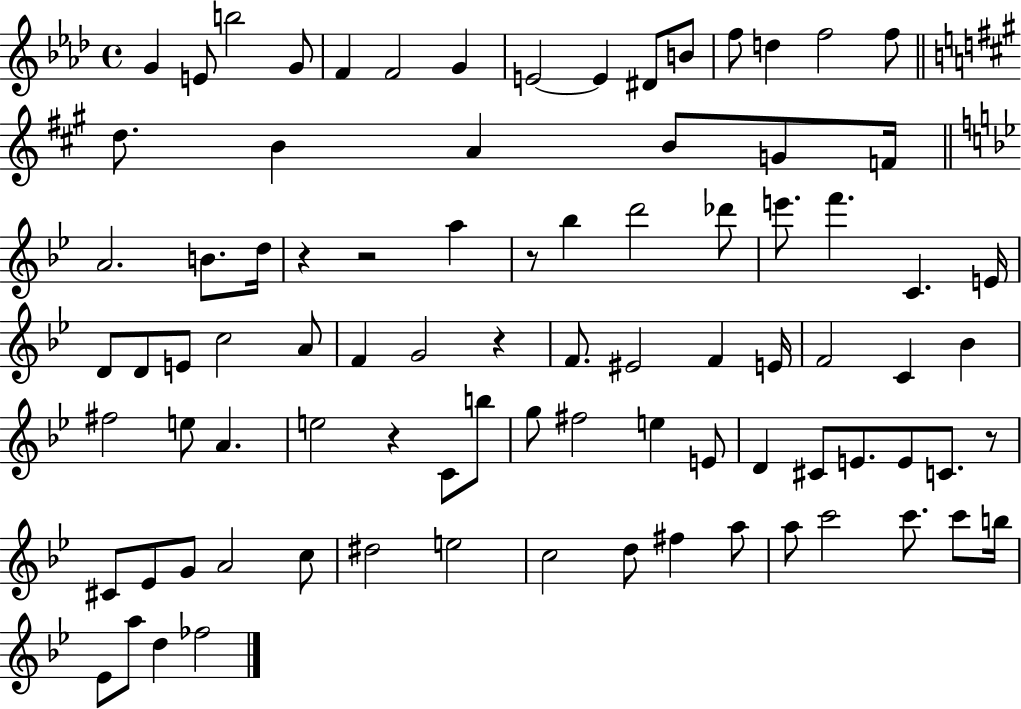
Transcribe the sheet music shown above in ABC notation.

X:1
T:
M:C
L:1/8
K:Ab
G2 =E =b4 G | F2 F4 G2 | =E4- =E2 ^D =B | f =d2 f4 f ||
K:A
d3/2 B2 A2 B =G =F/2 ||
K:Bb
A6 =B3/2 d/2 | z2 z4 a2 | z b2 d'4 _d' | =e'3/2 f'3 C3 =E/2 |
D D =E c4 A | F2 G4 z2 | F3/2 ^E4 F2 =E/2 | F4 C2 B2 |
^f4 =e A3 | =e4 z2 C =b | g ^f4 =e2 =E | D2 ^C =E3/2 =E =C3/2 z |
^C E G A4 =c | ^d4 =e4 | c4 d ^f2 a | a c'4 c'3/2 c' =b/2 |
E a d2 _f4 |]